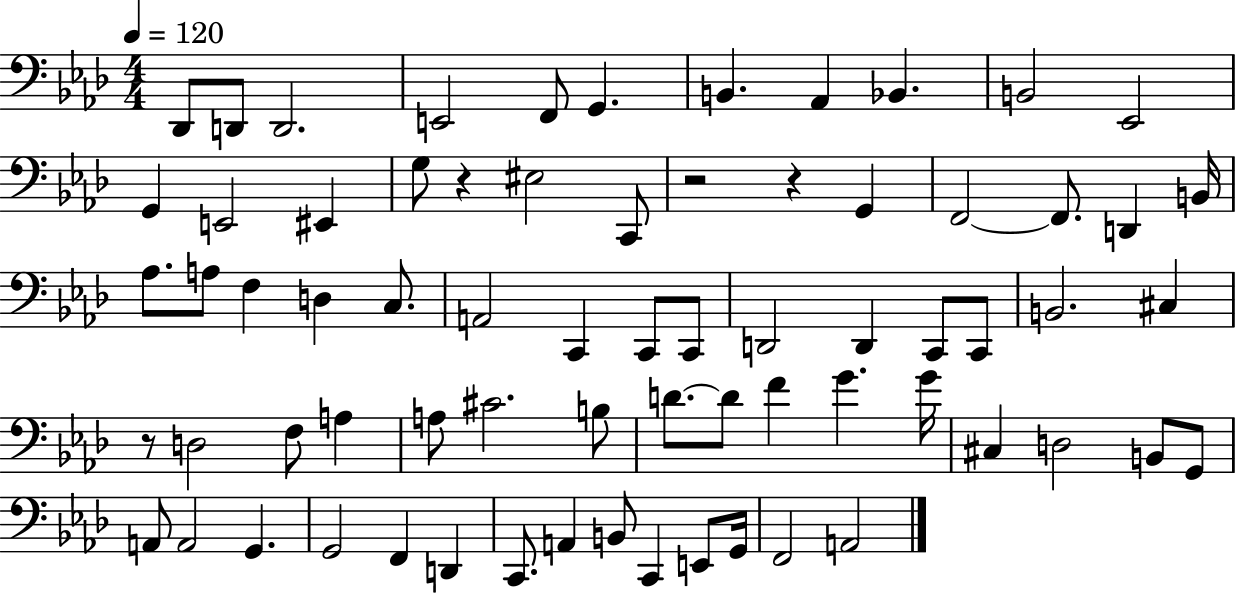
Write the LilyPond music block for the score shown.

{
  \clef bass
  \numericTimeSignature
  \time 4/4
  \key aes \major
  \tempo 4 = 120
  des,8 d,8 d,2. | e,2 f,8 g,4. | b,4. aes,4 bes,4. | b,2 ees,2 | \break g,4 e,2 eis,4 | g8 r4 eis2 c,8 | r2 r4 g,4 | f,2~ f,8. d,4 b,16 | \break aes8. a8 f4 d4 c8. | a,2 c,4 c,8 c,8 | d,2 d,4 c,8 c,8 | b,2. cis4 | \break r8 d2 f8 a4 | a8 cis'2. b8 | d'8.~ d'8 f'4 g'4. g'16 | cis4 d2 b,8 g,8 | \break a,8 a,2 g,4. | g,2 f,4 d,4 | c,8. a,4 b,8 c,4 e,8 g,16 | f,2 a,2 | \break \bar "|."
}